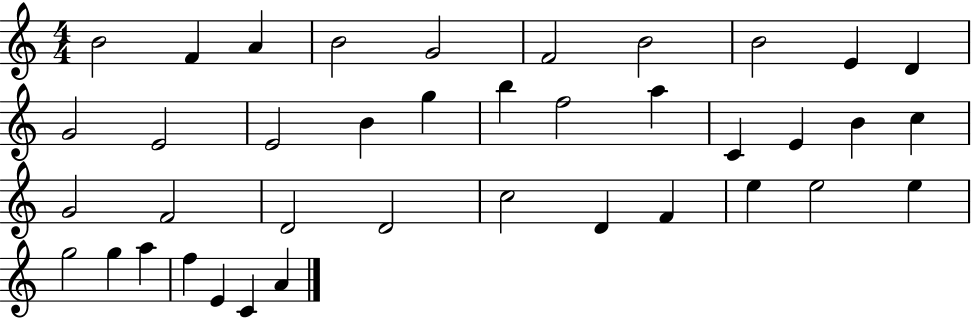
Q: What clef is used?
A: treble